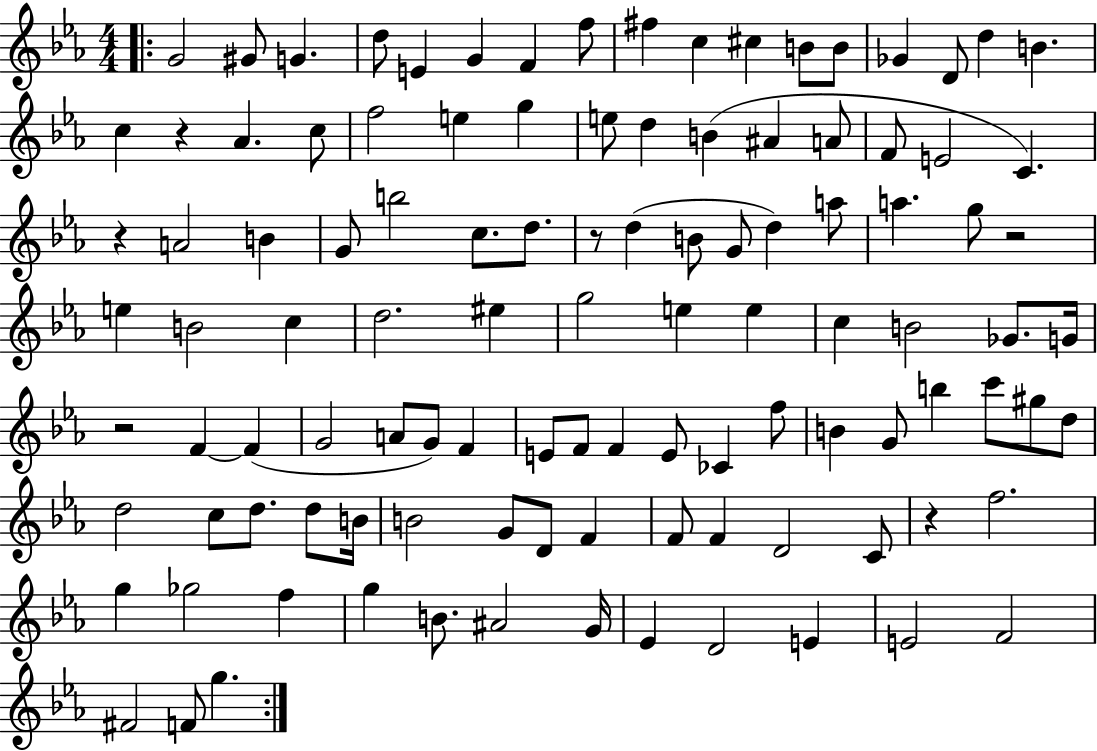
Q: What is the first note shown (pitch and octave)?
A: G4